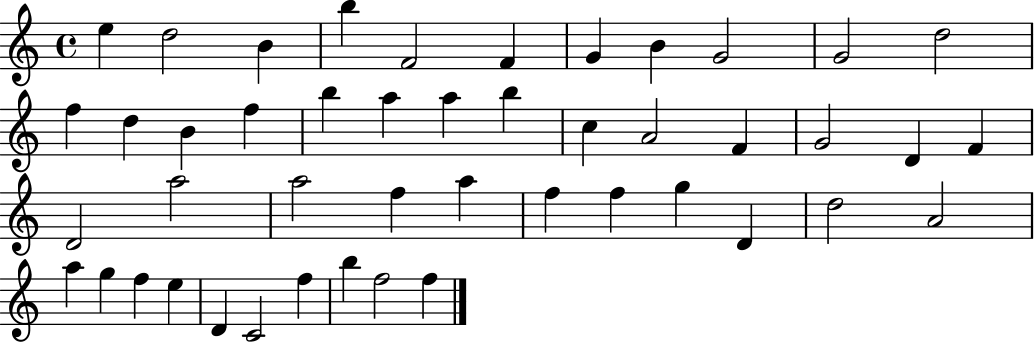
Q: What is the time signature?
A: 4/4